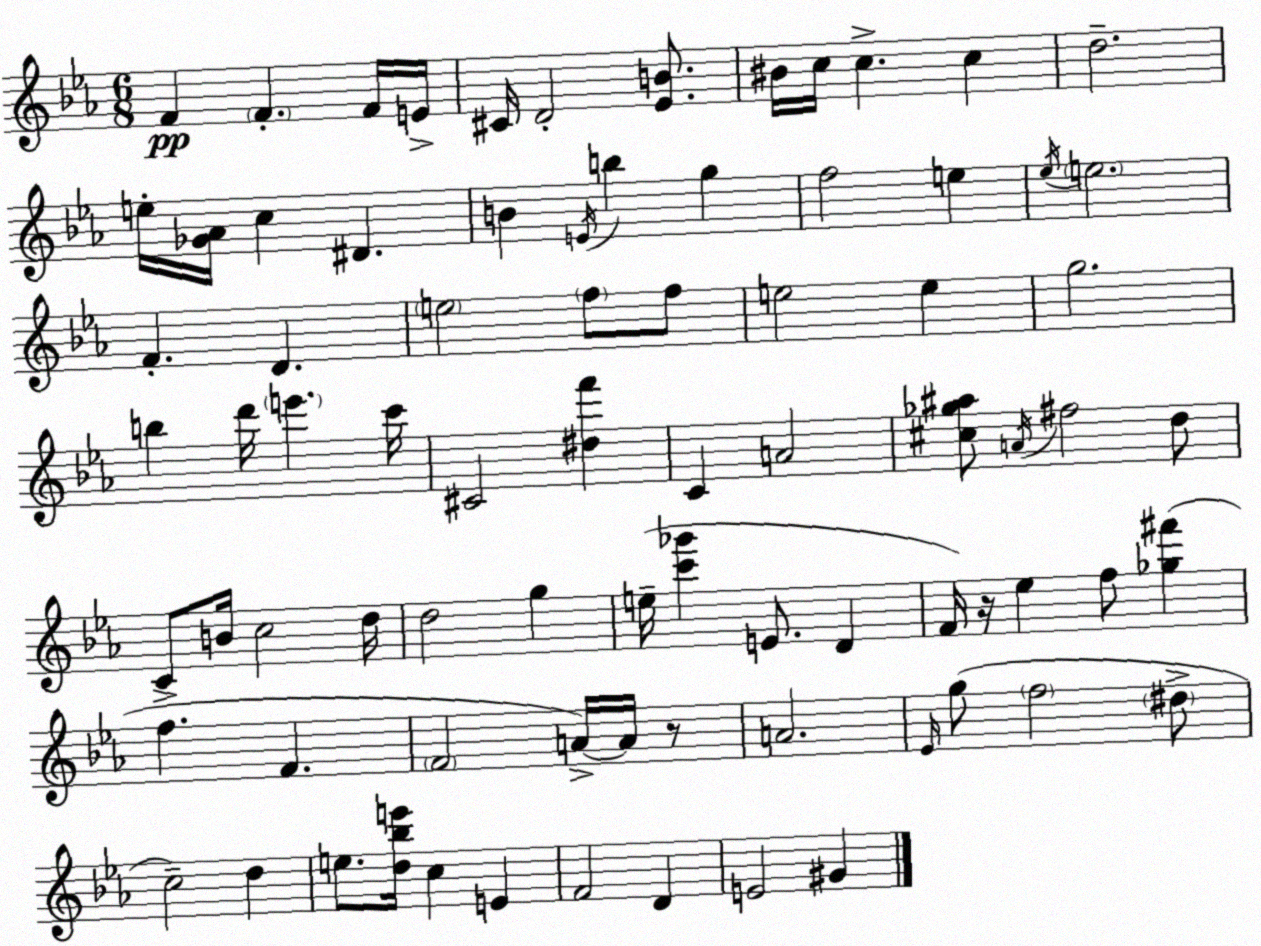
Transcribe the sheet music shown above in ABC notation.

X:1
T:
M:6/8
L:1/8
K:Eb
!pp!F2 .F3 F/2 !accent!=E/2 | ^C/2 .D4 [E=B]3/2 | ^B/2 c/2 !accent!c3 c2 | !tenuto!d6 |
.=e/2 [_GA]/2 c2 ^D3 | =B2 {/=E/2} =b2 g2 | f4 =e2 | {/e/2} =e6 |
.F3 D3 | =e4 f f | =e4 =e2 | g6 |
=b2 d'/2 =e'3 c'/2 | ^C4 [^df']2 | C2 =A4 | [^c_g^a] {/=A/2} ^f4 d |
C =B/2 c4 d/2 | d4 g2 | (!tenuto!=e/2 [c'_g']2 =E3/2 D2 | F/2) z/2 e2 f ([_g^f']2 |
!accent!f3 F3 | F4 !accent!=A/2-) =A/2 z | =A6 | {E/2} (g f4 !accent!^d |
!tenuto!c4) d2 | =e3/2 [db=e']/2 c2 =E2 | F4 D2 | =E4 ^G2 |]